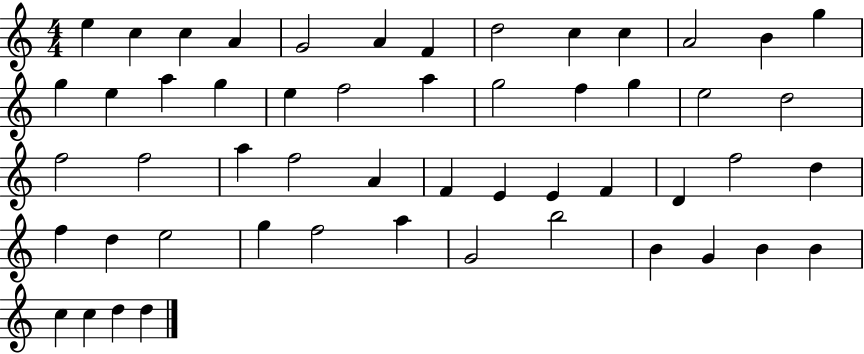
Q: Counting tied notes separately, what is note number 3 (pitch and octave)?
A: C5